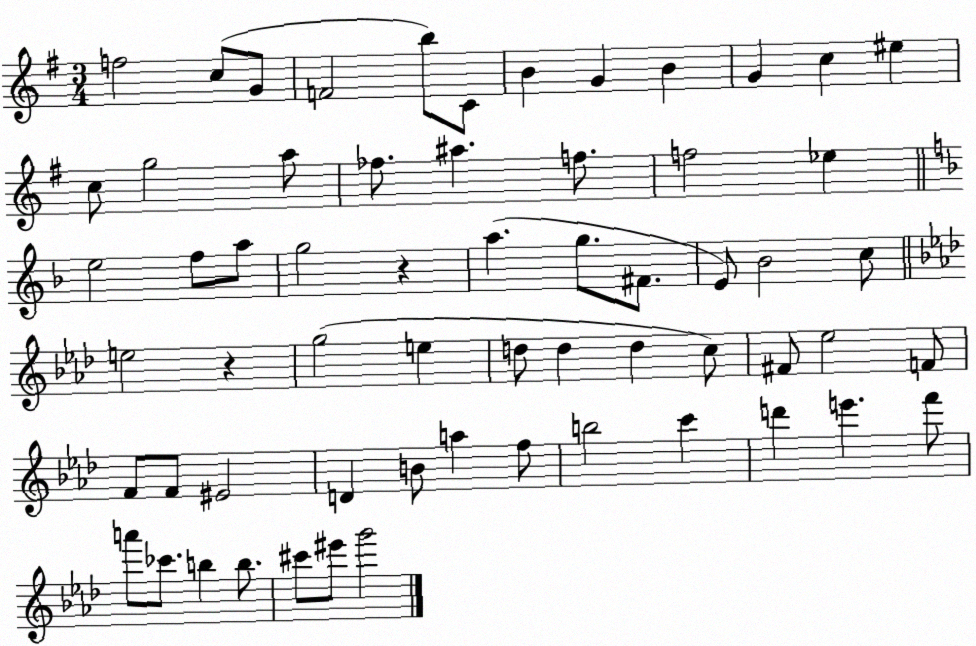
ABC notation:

X:1
T:
M:3/4
L:1/8
K:G
=f4 (c G | =F4 b) C | B2 G2 B2 | G2 c2 ^e2 |
c g4 a | _f3/2 ^a3 =f3/2 | =f4 _e2 ||
K:F
e4 f a | g4 z2 | (a3 g3/2 ^F3/2 | E) B4 c ||
K:Fm
=e4 z2 | (g4 =e2 | =d =d2 =d2 c) | ^F e4 =F |
F F ^E4 | =D2 =B =a2 f | =b4 c'2 | =d'2 =e'3 f' |
=a' _c'3/2 =b2 =b3/2 | ^c' ^e' g'4 |]